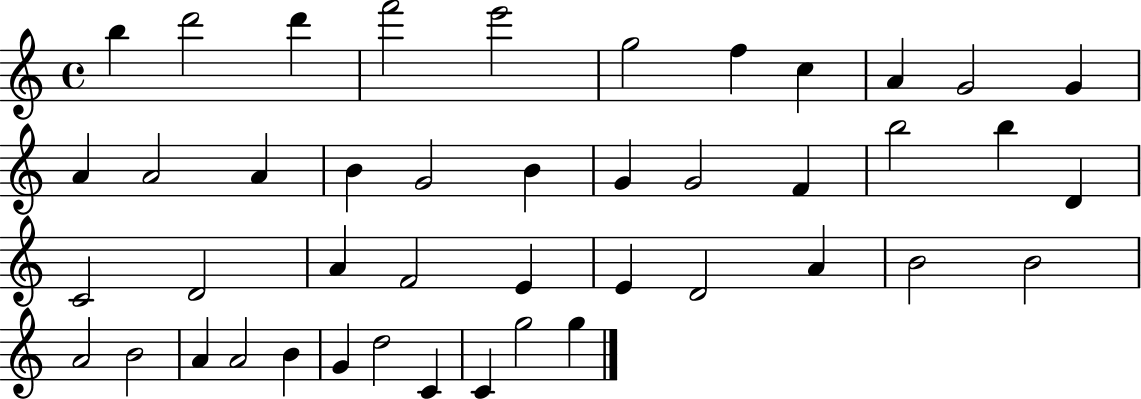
B5/q D6/h D6/q F6/h E6/h G5/h F5/q C5/q A4/q G4/h G4/q A4/q A4/h A4/q B4/q G4/h B4/q G4/q G4/h F4/q B5/h B5/q D4/q C4/h D4/h A4/q F4/h E4/q E4/q D4/h A4/q B4/h B4/h A4/h B4/h A4/q A4/h B4/q G4/q D5/h C4/q C4/q G5/h G5/q